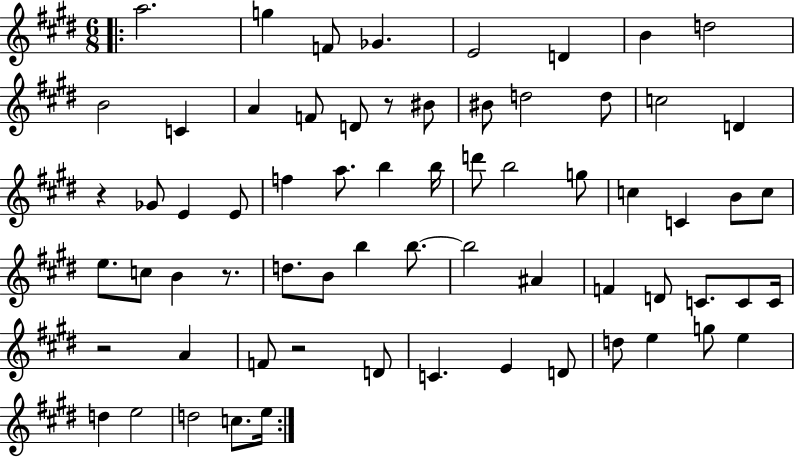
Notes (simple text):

A5/h. G5/q F4/e Gb4/q. E4/h D4/q B4/q D5/h B4/h C4/q A4/q F4/e D4/e R/e B#4/e B#4/e D5/h D5/e C5/h D4/q R/q Gb4/e E4/q E4/e F5/q A5/e. B5/q B5/s D6/e B5/h G5/e C5/q C4/q B4/e C5/e E5/e. C5/e B4/q R/e. D5/e. B4/e B5/q B5/e. B5/h A#4/q F4/q D4/e C4/e. C4/e C4/s R/h A4/q F4/e R/h D4/e C4/q. E4/q D4/e D5/e E5/q G5/e E5/q D5/q E5/h D5/h C5/e. E5/s